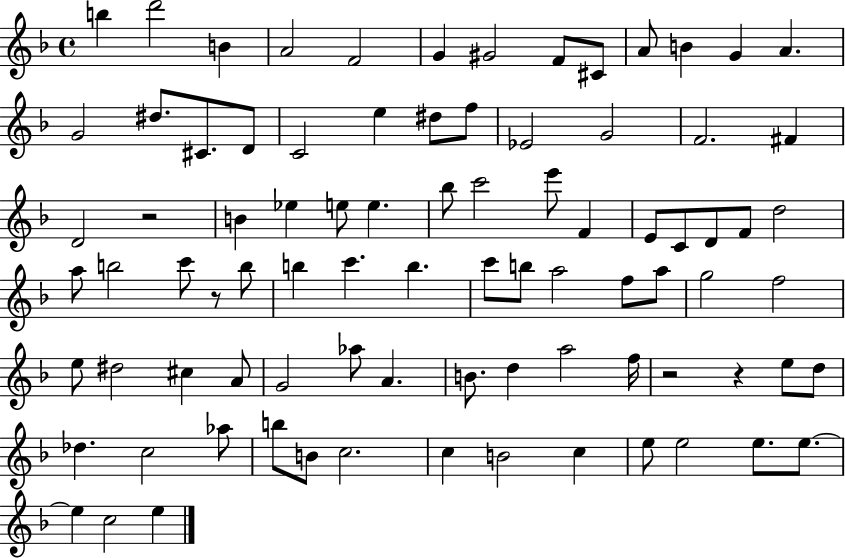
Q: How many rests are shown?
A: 4